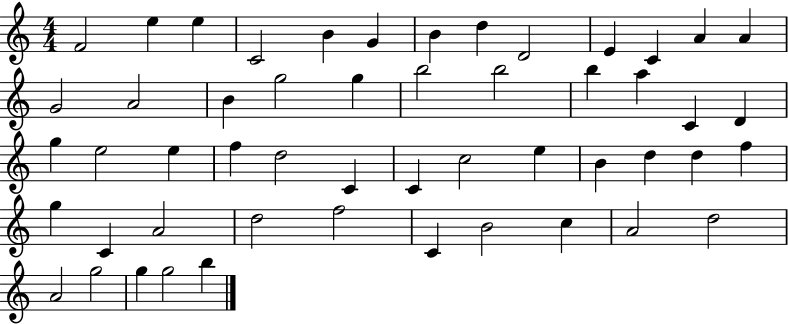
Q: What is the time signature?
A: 4/4